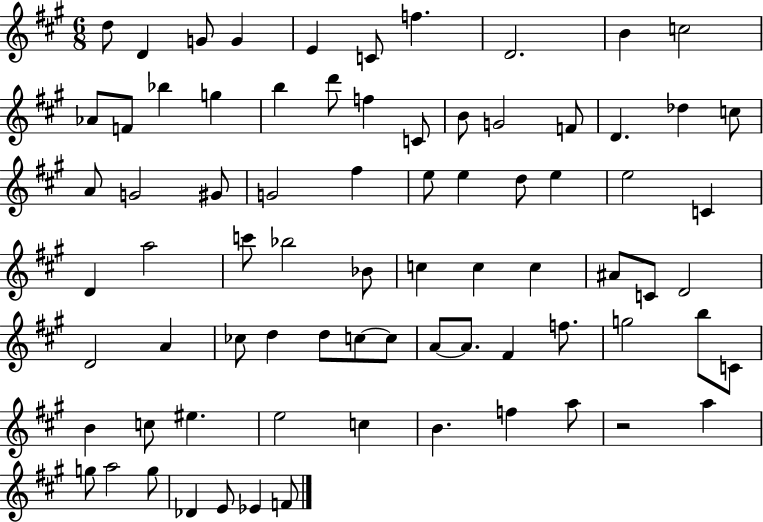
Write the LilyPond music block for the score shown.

{
  \clef treble
  \numericTimeSignature
  \time 6/8
  \key a \major
  d''8 d'4 g'8 g'4 | e'4 c'8 f''4. | d'2. | b'4 c''2 | \break aes'8 f'8 bes''4 g''4 | b''4 d'''8 f''4 c'8 | b'8 g'2 f'8 | d'4. des''4 c''8 | \break a'8 g'2 gis'8 | g'2 fis''4 | e''8 e''4 d''8 e''4 | e''2 c'4 | \break d'4 a''2 | c'''8 bes''2 bes'8 | c''4 c''4 c''4 | ais'8 c'8 d'2 | \break d'2 a'4 | ces''8 d''4 d''8 c''8~ c''8 | a'8~ a'8. fis'4 f''8. | g''2 b''8 c'8 | \break b'4 c''8 eis''4. | e''2 c''4 | b'4. f''4 a''8 | r2 a''4 | \break g''8 a''2 g''8 | des'4 e'8 ees'4 f'8 | \bar "|."
}